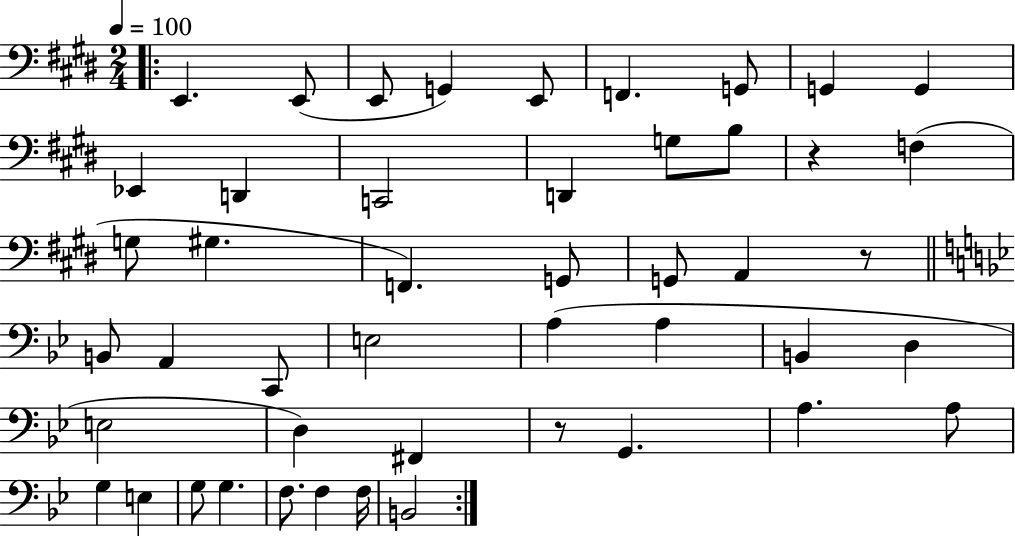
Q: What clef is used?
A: bass